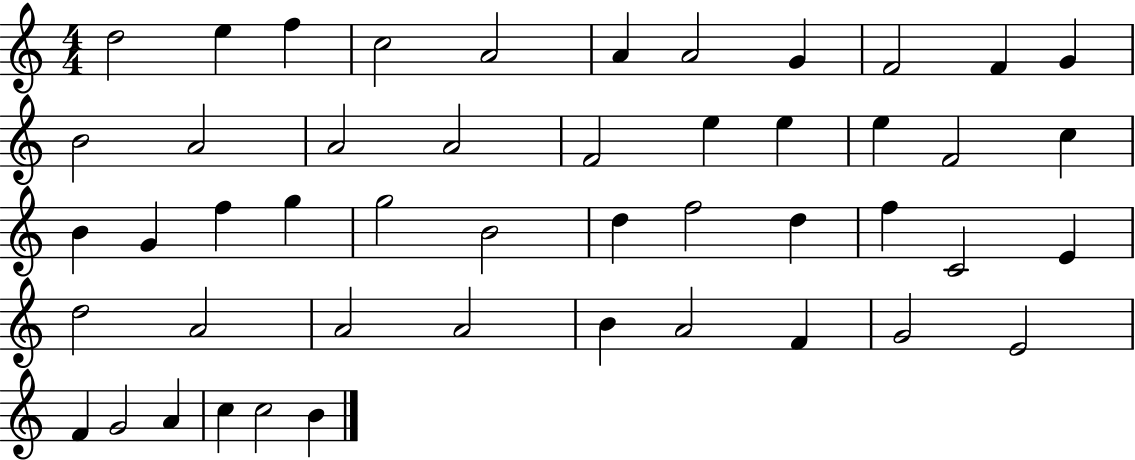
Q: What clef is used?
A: treble